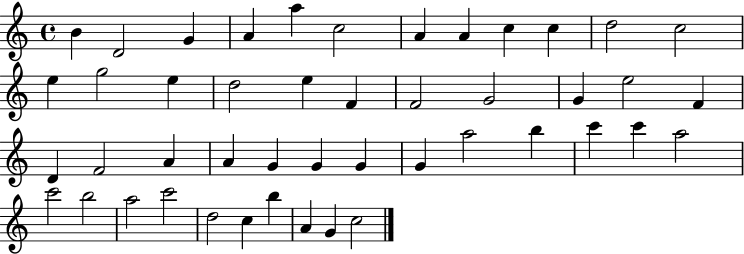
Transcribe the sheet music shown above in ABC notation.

X:1
T:
M:C
L:1/8
K:C
B2 D4 G2 | A2 a2 c4 | A2 A2 c2 c2 | d4 c4 |
e2 g4 e2 | d4 e2 F2 | F4 G4 | G2 e4 F2 |
D2 F4 A2 | A2 G2 G2 G2 | G2 a4 b2 | c'2 c'2 a4 |
c'4 b4 | a4 c'4 | d4 c2 b2 | A2 G2 c4 |]